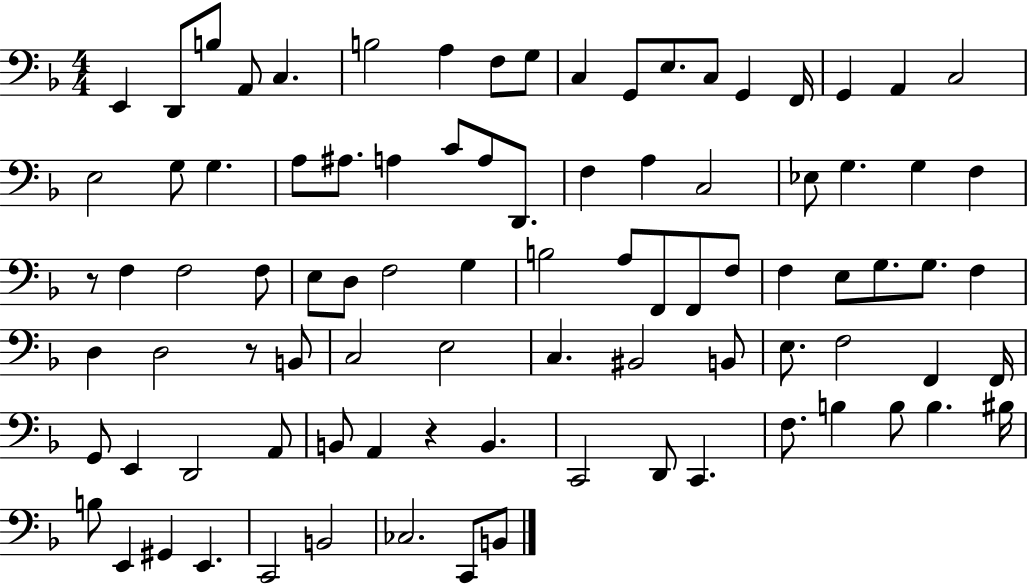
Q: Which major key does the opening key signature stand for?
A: F major